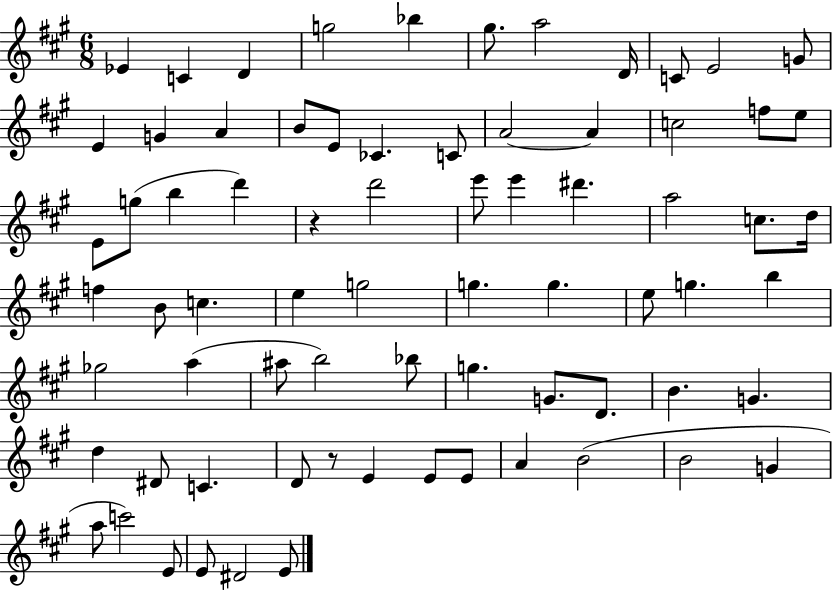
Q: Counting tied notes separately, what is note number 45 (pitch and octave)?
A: Gb5